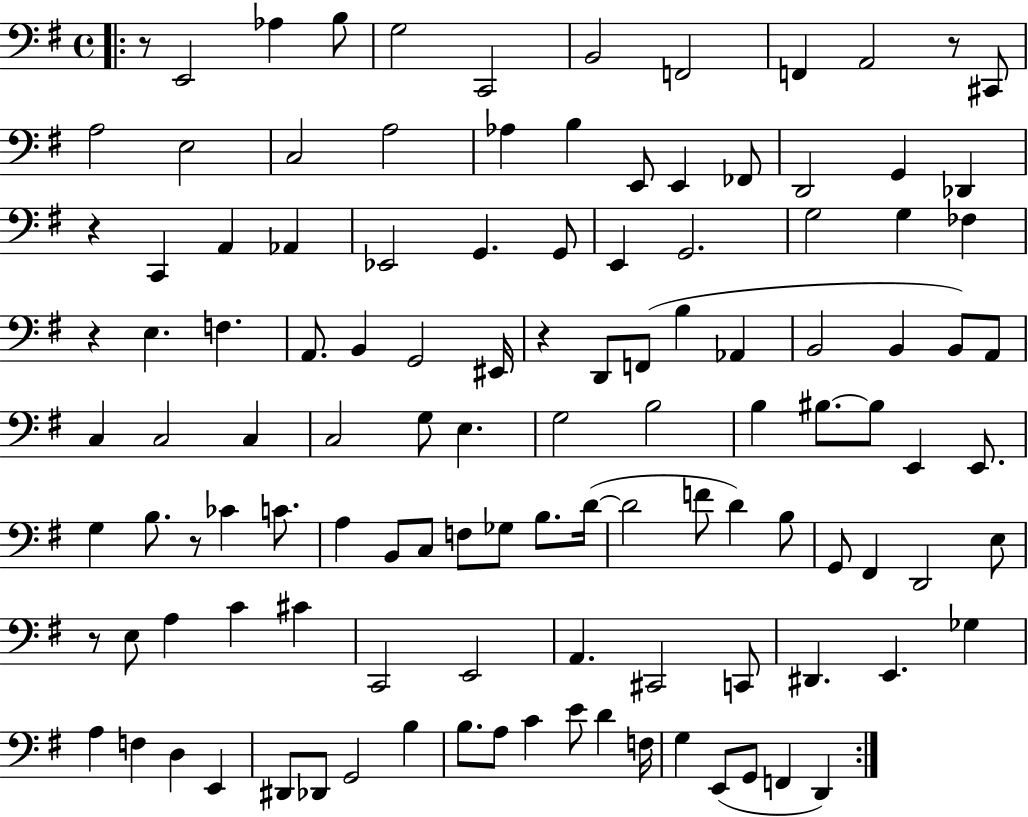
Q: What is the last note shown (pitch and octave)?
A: D2